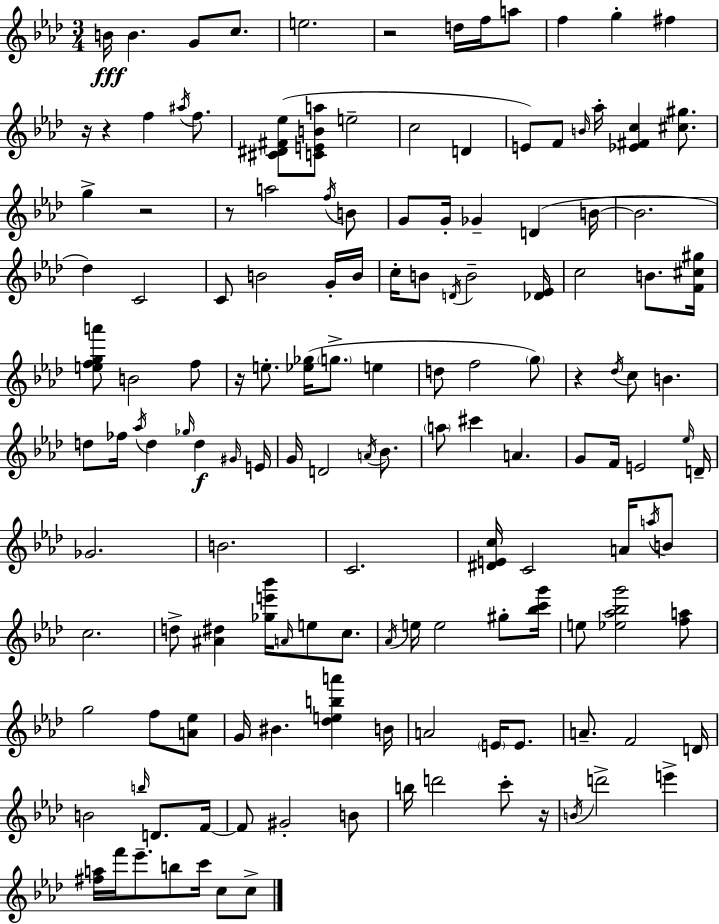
{
  \clef treble
  \numericTimeSignature
  \time 3/4
  \key f \minor
  b'16\fff b'4. g'8 c''8. | e''2. | r2 d''16 f''16 a''8 | f''4 g''4-. fis''4 | \break r16 r4 f''4 \acciaccatura { ais''16 } f''8. | <cis' dis' fis' ees''>8( <c' e' b' a''>8 e''2-- | c''2 d'4 | e'8) f'8 \grace { b'16 } aes''16-. <ees' fis' c''>4 <cis'' gis''>8. | \break g''4-> r2 | r8 a''2 \acciaccatura { f''16 } b'8 | g'8 g'16-. ges'4-- d'4( b'16~ | b'2. | \break des''4) c'2 | c'8 b'2 g'16-. b'16 | c''16-. b'8 \acciaccatura { d'16 } b'2-- <des' ees'>16 | c''2 b'8. <f' cis'' gis''>16 | \break <e'' f'' g'' a'''>8 b'2 f''8 | r16 e''8.-. <ees'' ges''>16( \parenthesize g''8.-> e''4 | d''8 f''2 \parenthesize g''8) | r4 \acciaccatura { des''16 } c''8 b'4. | \break d''8 fes''16 \acciaccatura { aes''16 } d''4 \grace { ges''16 }\f d''4 \grace { gis'16 } e'16 | g'16 d'2 \acciaccatura { a'16 } bes'8. | \parenthesize a''8 cis'''4 a'4. | g'8 f'16 e'2 \grace { ees''16 } d'16-- | \break ges'2. | b'2. | c'2. | <dis' e' c''>16 c'2 a'16 \acciaccatura { a''16 } b'8 | \break c''2. | d''8-> <ais' dis''>4 <ges'' e''' bes'''>16 \grace { a'16 } e''8 c''8. | \acciaccatura { aes'16 } e''16 e''2 gis''8-. <bes'' c''' g'''>16 | e''8 <ees'' aes'' bes'' g'''>2 <f'' a''>8 | \break g''2 f''8 <a' ees''>8 | g'16 bis'4. <des'' e'' b'' a'''>4 b'16 | a'2 \parenthesize e'16 e'8. | a'8.-- f'2 d'16 | \break b'2 \grace { b''16 } d'8. f'16~ | f'8 gis'2-. b'8 | b''16 d'''2 c'''8-. r16 | \acciaccatura { b'16 } d'''2-> e'''4-> | \break <fis'' a''>16 f'''16 ees'''8.-- b''8 c'''16 c''8 c''8-> | \bar "|."
}